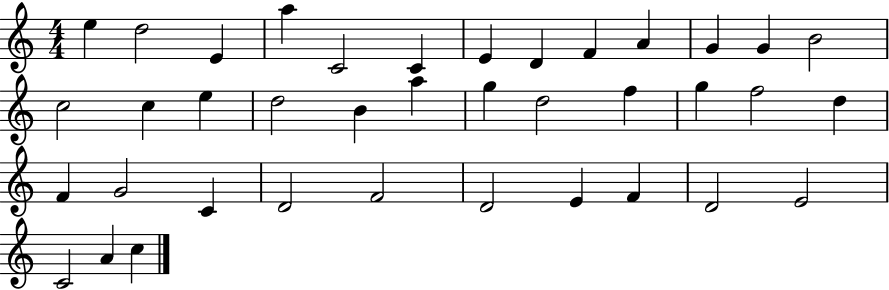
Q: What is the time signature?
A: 4/4